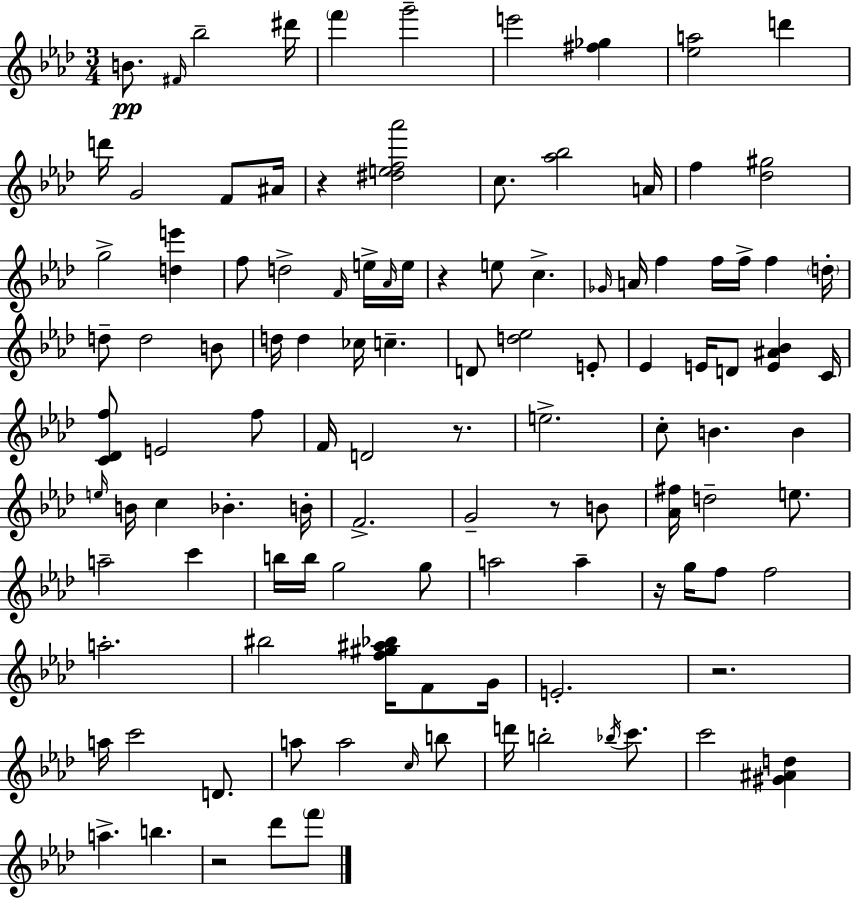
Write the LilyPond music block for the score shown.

{
  \clef treble
  \numericTimeSignature
  \time 3/4
  \key f \minor
  b'8.\pp \grace { fis'16 } bes''2-- dis'''16 | \parenthesize f'''4 g'''2-- | e'''2 <fis'' ges''>4 | <ees'' a''>2 d'''4 | \break d'''16 g'2 f'8 ais'16 | r4 <dis'' e'' f'' aes'''>2 | c''8. <aes'' bes''>2 a'16 | f''4 <des'' gis''>2 | \break g''2-> <d'' e'''>4 | f''8 d''2-> \grace { f'16 } e''16-> \grace { aes'16 } e''16 | r4 e''8 c''4.-> | \grace { ges'16 } a'16 f''4 f''16 f''16-> f''4 \parenthesize d''16-. | \break d''8-- d''2 b'8 | d''16 d''4 ces''16 c''4.-- | d'8 <d'' ees''>2 e'8-. | ees'4 e'16 d'8 <e' ais' bes'>4 c'16 | \break <c' des' f''>8 e'2 f''8 | f'16 d'2 r8. | e''2.-> | c''8-. b'4. b'4 | \break \grace { e''16 } b'16 c''4 bes'4.-. b'16-. | f'2.-> | g'2-- r8 b'8 | <aes' fis''>16 d''2-- e''8. | \break a''2-- c'''4 | b''16 b''16 g''2 g''8 | a''2 a''4-- | r16 g''16 f''8 f''2 | \break a''2.-. | bis''2 <f'' gis'' ais'' bes''>16 f'8 g'16 | e'2.-. | r2. | \break a''16 c'''2 d'8. | a''8 a''2 \grace { c''16 } b''8 | d'''16 b''2-. \acciaccatura { bes''16 } c'''8. | c'''2 <gis' ais' d''>4 | \break a''4.-> b''4. | r2 des'''8 \parenthesize f'''8 | \bar "|."
}